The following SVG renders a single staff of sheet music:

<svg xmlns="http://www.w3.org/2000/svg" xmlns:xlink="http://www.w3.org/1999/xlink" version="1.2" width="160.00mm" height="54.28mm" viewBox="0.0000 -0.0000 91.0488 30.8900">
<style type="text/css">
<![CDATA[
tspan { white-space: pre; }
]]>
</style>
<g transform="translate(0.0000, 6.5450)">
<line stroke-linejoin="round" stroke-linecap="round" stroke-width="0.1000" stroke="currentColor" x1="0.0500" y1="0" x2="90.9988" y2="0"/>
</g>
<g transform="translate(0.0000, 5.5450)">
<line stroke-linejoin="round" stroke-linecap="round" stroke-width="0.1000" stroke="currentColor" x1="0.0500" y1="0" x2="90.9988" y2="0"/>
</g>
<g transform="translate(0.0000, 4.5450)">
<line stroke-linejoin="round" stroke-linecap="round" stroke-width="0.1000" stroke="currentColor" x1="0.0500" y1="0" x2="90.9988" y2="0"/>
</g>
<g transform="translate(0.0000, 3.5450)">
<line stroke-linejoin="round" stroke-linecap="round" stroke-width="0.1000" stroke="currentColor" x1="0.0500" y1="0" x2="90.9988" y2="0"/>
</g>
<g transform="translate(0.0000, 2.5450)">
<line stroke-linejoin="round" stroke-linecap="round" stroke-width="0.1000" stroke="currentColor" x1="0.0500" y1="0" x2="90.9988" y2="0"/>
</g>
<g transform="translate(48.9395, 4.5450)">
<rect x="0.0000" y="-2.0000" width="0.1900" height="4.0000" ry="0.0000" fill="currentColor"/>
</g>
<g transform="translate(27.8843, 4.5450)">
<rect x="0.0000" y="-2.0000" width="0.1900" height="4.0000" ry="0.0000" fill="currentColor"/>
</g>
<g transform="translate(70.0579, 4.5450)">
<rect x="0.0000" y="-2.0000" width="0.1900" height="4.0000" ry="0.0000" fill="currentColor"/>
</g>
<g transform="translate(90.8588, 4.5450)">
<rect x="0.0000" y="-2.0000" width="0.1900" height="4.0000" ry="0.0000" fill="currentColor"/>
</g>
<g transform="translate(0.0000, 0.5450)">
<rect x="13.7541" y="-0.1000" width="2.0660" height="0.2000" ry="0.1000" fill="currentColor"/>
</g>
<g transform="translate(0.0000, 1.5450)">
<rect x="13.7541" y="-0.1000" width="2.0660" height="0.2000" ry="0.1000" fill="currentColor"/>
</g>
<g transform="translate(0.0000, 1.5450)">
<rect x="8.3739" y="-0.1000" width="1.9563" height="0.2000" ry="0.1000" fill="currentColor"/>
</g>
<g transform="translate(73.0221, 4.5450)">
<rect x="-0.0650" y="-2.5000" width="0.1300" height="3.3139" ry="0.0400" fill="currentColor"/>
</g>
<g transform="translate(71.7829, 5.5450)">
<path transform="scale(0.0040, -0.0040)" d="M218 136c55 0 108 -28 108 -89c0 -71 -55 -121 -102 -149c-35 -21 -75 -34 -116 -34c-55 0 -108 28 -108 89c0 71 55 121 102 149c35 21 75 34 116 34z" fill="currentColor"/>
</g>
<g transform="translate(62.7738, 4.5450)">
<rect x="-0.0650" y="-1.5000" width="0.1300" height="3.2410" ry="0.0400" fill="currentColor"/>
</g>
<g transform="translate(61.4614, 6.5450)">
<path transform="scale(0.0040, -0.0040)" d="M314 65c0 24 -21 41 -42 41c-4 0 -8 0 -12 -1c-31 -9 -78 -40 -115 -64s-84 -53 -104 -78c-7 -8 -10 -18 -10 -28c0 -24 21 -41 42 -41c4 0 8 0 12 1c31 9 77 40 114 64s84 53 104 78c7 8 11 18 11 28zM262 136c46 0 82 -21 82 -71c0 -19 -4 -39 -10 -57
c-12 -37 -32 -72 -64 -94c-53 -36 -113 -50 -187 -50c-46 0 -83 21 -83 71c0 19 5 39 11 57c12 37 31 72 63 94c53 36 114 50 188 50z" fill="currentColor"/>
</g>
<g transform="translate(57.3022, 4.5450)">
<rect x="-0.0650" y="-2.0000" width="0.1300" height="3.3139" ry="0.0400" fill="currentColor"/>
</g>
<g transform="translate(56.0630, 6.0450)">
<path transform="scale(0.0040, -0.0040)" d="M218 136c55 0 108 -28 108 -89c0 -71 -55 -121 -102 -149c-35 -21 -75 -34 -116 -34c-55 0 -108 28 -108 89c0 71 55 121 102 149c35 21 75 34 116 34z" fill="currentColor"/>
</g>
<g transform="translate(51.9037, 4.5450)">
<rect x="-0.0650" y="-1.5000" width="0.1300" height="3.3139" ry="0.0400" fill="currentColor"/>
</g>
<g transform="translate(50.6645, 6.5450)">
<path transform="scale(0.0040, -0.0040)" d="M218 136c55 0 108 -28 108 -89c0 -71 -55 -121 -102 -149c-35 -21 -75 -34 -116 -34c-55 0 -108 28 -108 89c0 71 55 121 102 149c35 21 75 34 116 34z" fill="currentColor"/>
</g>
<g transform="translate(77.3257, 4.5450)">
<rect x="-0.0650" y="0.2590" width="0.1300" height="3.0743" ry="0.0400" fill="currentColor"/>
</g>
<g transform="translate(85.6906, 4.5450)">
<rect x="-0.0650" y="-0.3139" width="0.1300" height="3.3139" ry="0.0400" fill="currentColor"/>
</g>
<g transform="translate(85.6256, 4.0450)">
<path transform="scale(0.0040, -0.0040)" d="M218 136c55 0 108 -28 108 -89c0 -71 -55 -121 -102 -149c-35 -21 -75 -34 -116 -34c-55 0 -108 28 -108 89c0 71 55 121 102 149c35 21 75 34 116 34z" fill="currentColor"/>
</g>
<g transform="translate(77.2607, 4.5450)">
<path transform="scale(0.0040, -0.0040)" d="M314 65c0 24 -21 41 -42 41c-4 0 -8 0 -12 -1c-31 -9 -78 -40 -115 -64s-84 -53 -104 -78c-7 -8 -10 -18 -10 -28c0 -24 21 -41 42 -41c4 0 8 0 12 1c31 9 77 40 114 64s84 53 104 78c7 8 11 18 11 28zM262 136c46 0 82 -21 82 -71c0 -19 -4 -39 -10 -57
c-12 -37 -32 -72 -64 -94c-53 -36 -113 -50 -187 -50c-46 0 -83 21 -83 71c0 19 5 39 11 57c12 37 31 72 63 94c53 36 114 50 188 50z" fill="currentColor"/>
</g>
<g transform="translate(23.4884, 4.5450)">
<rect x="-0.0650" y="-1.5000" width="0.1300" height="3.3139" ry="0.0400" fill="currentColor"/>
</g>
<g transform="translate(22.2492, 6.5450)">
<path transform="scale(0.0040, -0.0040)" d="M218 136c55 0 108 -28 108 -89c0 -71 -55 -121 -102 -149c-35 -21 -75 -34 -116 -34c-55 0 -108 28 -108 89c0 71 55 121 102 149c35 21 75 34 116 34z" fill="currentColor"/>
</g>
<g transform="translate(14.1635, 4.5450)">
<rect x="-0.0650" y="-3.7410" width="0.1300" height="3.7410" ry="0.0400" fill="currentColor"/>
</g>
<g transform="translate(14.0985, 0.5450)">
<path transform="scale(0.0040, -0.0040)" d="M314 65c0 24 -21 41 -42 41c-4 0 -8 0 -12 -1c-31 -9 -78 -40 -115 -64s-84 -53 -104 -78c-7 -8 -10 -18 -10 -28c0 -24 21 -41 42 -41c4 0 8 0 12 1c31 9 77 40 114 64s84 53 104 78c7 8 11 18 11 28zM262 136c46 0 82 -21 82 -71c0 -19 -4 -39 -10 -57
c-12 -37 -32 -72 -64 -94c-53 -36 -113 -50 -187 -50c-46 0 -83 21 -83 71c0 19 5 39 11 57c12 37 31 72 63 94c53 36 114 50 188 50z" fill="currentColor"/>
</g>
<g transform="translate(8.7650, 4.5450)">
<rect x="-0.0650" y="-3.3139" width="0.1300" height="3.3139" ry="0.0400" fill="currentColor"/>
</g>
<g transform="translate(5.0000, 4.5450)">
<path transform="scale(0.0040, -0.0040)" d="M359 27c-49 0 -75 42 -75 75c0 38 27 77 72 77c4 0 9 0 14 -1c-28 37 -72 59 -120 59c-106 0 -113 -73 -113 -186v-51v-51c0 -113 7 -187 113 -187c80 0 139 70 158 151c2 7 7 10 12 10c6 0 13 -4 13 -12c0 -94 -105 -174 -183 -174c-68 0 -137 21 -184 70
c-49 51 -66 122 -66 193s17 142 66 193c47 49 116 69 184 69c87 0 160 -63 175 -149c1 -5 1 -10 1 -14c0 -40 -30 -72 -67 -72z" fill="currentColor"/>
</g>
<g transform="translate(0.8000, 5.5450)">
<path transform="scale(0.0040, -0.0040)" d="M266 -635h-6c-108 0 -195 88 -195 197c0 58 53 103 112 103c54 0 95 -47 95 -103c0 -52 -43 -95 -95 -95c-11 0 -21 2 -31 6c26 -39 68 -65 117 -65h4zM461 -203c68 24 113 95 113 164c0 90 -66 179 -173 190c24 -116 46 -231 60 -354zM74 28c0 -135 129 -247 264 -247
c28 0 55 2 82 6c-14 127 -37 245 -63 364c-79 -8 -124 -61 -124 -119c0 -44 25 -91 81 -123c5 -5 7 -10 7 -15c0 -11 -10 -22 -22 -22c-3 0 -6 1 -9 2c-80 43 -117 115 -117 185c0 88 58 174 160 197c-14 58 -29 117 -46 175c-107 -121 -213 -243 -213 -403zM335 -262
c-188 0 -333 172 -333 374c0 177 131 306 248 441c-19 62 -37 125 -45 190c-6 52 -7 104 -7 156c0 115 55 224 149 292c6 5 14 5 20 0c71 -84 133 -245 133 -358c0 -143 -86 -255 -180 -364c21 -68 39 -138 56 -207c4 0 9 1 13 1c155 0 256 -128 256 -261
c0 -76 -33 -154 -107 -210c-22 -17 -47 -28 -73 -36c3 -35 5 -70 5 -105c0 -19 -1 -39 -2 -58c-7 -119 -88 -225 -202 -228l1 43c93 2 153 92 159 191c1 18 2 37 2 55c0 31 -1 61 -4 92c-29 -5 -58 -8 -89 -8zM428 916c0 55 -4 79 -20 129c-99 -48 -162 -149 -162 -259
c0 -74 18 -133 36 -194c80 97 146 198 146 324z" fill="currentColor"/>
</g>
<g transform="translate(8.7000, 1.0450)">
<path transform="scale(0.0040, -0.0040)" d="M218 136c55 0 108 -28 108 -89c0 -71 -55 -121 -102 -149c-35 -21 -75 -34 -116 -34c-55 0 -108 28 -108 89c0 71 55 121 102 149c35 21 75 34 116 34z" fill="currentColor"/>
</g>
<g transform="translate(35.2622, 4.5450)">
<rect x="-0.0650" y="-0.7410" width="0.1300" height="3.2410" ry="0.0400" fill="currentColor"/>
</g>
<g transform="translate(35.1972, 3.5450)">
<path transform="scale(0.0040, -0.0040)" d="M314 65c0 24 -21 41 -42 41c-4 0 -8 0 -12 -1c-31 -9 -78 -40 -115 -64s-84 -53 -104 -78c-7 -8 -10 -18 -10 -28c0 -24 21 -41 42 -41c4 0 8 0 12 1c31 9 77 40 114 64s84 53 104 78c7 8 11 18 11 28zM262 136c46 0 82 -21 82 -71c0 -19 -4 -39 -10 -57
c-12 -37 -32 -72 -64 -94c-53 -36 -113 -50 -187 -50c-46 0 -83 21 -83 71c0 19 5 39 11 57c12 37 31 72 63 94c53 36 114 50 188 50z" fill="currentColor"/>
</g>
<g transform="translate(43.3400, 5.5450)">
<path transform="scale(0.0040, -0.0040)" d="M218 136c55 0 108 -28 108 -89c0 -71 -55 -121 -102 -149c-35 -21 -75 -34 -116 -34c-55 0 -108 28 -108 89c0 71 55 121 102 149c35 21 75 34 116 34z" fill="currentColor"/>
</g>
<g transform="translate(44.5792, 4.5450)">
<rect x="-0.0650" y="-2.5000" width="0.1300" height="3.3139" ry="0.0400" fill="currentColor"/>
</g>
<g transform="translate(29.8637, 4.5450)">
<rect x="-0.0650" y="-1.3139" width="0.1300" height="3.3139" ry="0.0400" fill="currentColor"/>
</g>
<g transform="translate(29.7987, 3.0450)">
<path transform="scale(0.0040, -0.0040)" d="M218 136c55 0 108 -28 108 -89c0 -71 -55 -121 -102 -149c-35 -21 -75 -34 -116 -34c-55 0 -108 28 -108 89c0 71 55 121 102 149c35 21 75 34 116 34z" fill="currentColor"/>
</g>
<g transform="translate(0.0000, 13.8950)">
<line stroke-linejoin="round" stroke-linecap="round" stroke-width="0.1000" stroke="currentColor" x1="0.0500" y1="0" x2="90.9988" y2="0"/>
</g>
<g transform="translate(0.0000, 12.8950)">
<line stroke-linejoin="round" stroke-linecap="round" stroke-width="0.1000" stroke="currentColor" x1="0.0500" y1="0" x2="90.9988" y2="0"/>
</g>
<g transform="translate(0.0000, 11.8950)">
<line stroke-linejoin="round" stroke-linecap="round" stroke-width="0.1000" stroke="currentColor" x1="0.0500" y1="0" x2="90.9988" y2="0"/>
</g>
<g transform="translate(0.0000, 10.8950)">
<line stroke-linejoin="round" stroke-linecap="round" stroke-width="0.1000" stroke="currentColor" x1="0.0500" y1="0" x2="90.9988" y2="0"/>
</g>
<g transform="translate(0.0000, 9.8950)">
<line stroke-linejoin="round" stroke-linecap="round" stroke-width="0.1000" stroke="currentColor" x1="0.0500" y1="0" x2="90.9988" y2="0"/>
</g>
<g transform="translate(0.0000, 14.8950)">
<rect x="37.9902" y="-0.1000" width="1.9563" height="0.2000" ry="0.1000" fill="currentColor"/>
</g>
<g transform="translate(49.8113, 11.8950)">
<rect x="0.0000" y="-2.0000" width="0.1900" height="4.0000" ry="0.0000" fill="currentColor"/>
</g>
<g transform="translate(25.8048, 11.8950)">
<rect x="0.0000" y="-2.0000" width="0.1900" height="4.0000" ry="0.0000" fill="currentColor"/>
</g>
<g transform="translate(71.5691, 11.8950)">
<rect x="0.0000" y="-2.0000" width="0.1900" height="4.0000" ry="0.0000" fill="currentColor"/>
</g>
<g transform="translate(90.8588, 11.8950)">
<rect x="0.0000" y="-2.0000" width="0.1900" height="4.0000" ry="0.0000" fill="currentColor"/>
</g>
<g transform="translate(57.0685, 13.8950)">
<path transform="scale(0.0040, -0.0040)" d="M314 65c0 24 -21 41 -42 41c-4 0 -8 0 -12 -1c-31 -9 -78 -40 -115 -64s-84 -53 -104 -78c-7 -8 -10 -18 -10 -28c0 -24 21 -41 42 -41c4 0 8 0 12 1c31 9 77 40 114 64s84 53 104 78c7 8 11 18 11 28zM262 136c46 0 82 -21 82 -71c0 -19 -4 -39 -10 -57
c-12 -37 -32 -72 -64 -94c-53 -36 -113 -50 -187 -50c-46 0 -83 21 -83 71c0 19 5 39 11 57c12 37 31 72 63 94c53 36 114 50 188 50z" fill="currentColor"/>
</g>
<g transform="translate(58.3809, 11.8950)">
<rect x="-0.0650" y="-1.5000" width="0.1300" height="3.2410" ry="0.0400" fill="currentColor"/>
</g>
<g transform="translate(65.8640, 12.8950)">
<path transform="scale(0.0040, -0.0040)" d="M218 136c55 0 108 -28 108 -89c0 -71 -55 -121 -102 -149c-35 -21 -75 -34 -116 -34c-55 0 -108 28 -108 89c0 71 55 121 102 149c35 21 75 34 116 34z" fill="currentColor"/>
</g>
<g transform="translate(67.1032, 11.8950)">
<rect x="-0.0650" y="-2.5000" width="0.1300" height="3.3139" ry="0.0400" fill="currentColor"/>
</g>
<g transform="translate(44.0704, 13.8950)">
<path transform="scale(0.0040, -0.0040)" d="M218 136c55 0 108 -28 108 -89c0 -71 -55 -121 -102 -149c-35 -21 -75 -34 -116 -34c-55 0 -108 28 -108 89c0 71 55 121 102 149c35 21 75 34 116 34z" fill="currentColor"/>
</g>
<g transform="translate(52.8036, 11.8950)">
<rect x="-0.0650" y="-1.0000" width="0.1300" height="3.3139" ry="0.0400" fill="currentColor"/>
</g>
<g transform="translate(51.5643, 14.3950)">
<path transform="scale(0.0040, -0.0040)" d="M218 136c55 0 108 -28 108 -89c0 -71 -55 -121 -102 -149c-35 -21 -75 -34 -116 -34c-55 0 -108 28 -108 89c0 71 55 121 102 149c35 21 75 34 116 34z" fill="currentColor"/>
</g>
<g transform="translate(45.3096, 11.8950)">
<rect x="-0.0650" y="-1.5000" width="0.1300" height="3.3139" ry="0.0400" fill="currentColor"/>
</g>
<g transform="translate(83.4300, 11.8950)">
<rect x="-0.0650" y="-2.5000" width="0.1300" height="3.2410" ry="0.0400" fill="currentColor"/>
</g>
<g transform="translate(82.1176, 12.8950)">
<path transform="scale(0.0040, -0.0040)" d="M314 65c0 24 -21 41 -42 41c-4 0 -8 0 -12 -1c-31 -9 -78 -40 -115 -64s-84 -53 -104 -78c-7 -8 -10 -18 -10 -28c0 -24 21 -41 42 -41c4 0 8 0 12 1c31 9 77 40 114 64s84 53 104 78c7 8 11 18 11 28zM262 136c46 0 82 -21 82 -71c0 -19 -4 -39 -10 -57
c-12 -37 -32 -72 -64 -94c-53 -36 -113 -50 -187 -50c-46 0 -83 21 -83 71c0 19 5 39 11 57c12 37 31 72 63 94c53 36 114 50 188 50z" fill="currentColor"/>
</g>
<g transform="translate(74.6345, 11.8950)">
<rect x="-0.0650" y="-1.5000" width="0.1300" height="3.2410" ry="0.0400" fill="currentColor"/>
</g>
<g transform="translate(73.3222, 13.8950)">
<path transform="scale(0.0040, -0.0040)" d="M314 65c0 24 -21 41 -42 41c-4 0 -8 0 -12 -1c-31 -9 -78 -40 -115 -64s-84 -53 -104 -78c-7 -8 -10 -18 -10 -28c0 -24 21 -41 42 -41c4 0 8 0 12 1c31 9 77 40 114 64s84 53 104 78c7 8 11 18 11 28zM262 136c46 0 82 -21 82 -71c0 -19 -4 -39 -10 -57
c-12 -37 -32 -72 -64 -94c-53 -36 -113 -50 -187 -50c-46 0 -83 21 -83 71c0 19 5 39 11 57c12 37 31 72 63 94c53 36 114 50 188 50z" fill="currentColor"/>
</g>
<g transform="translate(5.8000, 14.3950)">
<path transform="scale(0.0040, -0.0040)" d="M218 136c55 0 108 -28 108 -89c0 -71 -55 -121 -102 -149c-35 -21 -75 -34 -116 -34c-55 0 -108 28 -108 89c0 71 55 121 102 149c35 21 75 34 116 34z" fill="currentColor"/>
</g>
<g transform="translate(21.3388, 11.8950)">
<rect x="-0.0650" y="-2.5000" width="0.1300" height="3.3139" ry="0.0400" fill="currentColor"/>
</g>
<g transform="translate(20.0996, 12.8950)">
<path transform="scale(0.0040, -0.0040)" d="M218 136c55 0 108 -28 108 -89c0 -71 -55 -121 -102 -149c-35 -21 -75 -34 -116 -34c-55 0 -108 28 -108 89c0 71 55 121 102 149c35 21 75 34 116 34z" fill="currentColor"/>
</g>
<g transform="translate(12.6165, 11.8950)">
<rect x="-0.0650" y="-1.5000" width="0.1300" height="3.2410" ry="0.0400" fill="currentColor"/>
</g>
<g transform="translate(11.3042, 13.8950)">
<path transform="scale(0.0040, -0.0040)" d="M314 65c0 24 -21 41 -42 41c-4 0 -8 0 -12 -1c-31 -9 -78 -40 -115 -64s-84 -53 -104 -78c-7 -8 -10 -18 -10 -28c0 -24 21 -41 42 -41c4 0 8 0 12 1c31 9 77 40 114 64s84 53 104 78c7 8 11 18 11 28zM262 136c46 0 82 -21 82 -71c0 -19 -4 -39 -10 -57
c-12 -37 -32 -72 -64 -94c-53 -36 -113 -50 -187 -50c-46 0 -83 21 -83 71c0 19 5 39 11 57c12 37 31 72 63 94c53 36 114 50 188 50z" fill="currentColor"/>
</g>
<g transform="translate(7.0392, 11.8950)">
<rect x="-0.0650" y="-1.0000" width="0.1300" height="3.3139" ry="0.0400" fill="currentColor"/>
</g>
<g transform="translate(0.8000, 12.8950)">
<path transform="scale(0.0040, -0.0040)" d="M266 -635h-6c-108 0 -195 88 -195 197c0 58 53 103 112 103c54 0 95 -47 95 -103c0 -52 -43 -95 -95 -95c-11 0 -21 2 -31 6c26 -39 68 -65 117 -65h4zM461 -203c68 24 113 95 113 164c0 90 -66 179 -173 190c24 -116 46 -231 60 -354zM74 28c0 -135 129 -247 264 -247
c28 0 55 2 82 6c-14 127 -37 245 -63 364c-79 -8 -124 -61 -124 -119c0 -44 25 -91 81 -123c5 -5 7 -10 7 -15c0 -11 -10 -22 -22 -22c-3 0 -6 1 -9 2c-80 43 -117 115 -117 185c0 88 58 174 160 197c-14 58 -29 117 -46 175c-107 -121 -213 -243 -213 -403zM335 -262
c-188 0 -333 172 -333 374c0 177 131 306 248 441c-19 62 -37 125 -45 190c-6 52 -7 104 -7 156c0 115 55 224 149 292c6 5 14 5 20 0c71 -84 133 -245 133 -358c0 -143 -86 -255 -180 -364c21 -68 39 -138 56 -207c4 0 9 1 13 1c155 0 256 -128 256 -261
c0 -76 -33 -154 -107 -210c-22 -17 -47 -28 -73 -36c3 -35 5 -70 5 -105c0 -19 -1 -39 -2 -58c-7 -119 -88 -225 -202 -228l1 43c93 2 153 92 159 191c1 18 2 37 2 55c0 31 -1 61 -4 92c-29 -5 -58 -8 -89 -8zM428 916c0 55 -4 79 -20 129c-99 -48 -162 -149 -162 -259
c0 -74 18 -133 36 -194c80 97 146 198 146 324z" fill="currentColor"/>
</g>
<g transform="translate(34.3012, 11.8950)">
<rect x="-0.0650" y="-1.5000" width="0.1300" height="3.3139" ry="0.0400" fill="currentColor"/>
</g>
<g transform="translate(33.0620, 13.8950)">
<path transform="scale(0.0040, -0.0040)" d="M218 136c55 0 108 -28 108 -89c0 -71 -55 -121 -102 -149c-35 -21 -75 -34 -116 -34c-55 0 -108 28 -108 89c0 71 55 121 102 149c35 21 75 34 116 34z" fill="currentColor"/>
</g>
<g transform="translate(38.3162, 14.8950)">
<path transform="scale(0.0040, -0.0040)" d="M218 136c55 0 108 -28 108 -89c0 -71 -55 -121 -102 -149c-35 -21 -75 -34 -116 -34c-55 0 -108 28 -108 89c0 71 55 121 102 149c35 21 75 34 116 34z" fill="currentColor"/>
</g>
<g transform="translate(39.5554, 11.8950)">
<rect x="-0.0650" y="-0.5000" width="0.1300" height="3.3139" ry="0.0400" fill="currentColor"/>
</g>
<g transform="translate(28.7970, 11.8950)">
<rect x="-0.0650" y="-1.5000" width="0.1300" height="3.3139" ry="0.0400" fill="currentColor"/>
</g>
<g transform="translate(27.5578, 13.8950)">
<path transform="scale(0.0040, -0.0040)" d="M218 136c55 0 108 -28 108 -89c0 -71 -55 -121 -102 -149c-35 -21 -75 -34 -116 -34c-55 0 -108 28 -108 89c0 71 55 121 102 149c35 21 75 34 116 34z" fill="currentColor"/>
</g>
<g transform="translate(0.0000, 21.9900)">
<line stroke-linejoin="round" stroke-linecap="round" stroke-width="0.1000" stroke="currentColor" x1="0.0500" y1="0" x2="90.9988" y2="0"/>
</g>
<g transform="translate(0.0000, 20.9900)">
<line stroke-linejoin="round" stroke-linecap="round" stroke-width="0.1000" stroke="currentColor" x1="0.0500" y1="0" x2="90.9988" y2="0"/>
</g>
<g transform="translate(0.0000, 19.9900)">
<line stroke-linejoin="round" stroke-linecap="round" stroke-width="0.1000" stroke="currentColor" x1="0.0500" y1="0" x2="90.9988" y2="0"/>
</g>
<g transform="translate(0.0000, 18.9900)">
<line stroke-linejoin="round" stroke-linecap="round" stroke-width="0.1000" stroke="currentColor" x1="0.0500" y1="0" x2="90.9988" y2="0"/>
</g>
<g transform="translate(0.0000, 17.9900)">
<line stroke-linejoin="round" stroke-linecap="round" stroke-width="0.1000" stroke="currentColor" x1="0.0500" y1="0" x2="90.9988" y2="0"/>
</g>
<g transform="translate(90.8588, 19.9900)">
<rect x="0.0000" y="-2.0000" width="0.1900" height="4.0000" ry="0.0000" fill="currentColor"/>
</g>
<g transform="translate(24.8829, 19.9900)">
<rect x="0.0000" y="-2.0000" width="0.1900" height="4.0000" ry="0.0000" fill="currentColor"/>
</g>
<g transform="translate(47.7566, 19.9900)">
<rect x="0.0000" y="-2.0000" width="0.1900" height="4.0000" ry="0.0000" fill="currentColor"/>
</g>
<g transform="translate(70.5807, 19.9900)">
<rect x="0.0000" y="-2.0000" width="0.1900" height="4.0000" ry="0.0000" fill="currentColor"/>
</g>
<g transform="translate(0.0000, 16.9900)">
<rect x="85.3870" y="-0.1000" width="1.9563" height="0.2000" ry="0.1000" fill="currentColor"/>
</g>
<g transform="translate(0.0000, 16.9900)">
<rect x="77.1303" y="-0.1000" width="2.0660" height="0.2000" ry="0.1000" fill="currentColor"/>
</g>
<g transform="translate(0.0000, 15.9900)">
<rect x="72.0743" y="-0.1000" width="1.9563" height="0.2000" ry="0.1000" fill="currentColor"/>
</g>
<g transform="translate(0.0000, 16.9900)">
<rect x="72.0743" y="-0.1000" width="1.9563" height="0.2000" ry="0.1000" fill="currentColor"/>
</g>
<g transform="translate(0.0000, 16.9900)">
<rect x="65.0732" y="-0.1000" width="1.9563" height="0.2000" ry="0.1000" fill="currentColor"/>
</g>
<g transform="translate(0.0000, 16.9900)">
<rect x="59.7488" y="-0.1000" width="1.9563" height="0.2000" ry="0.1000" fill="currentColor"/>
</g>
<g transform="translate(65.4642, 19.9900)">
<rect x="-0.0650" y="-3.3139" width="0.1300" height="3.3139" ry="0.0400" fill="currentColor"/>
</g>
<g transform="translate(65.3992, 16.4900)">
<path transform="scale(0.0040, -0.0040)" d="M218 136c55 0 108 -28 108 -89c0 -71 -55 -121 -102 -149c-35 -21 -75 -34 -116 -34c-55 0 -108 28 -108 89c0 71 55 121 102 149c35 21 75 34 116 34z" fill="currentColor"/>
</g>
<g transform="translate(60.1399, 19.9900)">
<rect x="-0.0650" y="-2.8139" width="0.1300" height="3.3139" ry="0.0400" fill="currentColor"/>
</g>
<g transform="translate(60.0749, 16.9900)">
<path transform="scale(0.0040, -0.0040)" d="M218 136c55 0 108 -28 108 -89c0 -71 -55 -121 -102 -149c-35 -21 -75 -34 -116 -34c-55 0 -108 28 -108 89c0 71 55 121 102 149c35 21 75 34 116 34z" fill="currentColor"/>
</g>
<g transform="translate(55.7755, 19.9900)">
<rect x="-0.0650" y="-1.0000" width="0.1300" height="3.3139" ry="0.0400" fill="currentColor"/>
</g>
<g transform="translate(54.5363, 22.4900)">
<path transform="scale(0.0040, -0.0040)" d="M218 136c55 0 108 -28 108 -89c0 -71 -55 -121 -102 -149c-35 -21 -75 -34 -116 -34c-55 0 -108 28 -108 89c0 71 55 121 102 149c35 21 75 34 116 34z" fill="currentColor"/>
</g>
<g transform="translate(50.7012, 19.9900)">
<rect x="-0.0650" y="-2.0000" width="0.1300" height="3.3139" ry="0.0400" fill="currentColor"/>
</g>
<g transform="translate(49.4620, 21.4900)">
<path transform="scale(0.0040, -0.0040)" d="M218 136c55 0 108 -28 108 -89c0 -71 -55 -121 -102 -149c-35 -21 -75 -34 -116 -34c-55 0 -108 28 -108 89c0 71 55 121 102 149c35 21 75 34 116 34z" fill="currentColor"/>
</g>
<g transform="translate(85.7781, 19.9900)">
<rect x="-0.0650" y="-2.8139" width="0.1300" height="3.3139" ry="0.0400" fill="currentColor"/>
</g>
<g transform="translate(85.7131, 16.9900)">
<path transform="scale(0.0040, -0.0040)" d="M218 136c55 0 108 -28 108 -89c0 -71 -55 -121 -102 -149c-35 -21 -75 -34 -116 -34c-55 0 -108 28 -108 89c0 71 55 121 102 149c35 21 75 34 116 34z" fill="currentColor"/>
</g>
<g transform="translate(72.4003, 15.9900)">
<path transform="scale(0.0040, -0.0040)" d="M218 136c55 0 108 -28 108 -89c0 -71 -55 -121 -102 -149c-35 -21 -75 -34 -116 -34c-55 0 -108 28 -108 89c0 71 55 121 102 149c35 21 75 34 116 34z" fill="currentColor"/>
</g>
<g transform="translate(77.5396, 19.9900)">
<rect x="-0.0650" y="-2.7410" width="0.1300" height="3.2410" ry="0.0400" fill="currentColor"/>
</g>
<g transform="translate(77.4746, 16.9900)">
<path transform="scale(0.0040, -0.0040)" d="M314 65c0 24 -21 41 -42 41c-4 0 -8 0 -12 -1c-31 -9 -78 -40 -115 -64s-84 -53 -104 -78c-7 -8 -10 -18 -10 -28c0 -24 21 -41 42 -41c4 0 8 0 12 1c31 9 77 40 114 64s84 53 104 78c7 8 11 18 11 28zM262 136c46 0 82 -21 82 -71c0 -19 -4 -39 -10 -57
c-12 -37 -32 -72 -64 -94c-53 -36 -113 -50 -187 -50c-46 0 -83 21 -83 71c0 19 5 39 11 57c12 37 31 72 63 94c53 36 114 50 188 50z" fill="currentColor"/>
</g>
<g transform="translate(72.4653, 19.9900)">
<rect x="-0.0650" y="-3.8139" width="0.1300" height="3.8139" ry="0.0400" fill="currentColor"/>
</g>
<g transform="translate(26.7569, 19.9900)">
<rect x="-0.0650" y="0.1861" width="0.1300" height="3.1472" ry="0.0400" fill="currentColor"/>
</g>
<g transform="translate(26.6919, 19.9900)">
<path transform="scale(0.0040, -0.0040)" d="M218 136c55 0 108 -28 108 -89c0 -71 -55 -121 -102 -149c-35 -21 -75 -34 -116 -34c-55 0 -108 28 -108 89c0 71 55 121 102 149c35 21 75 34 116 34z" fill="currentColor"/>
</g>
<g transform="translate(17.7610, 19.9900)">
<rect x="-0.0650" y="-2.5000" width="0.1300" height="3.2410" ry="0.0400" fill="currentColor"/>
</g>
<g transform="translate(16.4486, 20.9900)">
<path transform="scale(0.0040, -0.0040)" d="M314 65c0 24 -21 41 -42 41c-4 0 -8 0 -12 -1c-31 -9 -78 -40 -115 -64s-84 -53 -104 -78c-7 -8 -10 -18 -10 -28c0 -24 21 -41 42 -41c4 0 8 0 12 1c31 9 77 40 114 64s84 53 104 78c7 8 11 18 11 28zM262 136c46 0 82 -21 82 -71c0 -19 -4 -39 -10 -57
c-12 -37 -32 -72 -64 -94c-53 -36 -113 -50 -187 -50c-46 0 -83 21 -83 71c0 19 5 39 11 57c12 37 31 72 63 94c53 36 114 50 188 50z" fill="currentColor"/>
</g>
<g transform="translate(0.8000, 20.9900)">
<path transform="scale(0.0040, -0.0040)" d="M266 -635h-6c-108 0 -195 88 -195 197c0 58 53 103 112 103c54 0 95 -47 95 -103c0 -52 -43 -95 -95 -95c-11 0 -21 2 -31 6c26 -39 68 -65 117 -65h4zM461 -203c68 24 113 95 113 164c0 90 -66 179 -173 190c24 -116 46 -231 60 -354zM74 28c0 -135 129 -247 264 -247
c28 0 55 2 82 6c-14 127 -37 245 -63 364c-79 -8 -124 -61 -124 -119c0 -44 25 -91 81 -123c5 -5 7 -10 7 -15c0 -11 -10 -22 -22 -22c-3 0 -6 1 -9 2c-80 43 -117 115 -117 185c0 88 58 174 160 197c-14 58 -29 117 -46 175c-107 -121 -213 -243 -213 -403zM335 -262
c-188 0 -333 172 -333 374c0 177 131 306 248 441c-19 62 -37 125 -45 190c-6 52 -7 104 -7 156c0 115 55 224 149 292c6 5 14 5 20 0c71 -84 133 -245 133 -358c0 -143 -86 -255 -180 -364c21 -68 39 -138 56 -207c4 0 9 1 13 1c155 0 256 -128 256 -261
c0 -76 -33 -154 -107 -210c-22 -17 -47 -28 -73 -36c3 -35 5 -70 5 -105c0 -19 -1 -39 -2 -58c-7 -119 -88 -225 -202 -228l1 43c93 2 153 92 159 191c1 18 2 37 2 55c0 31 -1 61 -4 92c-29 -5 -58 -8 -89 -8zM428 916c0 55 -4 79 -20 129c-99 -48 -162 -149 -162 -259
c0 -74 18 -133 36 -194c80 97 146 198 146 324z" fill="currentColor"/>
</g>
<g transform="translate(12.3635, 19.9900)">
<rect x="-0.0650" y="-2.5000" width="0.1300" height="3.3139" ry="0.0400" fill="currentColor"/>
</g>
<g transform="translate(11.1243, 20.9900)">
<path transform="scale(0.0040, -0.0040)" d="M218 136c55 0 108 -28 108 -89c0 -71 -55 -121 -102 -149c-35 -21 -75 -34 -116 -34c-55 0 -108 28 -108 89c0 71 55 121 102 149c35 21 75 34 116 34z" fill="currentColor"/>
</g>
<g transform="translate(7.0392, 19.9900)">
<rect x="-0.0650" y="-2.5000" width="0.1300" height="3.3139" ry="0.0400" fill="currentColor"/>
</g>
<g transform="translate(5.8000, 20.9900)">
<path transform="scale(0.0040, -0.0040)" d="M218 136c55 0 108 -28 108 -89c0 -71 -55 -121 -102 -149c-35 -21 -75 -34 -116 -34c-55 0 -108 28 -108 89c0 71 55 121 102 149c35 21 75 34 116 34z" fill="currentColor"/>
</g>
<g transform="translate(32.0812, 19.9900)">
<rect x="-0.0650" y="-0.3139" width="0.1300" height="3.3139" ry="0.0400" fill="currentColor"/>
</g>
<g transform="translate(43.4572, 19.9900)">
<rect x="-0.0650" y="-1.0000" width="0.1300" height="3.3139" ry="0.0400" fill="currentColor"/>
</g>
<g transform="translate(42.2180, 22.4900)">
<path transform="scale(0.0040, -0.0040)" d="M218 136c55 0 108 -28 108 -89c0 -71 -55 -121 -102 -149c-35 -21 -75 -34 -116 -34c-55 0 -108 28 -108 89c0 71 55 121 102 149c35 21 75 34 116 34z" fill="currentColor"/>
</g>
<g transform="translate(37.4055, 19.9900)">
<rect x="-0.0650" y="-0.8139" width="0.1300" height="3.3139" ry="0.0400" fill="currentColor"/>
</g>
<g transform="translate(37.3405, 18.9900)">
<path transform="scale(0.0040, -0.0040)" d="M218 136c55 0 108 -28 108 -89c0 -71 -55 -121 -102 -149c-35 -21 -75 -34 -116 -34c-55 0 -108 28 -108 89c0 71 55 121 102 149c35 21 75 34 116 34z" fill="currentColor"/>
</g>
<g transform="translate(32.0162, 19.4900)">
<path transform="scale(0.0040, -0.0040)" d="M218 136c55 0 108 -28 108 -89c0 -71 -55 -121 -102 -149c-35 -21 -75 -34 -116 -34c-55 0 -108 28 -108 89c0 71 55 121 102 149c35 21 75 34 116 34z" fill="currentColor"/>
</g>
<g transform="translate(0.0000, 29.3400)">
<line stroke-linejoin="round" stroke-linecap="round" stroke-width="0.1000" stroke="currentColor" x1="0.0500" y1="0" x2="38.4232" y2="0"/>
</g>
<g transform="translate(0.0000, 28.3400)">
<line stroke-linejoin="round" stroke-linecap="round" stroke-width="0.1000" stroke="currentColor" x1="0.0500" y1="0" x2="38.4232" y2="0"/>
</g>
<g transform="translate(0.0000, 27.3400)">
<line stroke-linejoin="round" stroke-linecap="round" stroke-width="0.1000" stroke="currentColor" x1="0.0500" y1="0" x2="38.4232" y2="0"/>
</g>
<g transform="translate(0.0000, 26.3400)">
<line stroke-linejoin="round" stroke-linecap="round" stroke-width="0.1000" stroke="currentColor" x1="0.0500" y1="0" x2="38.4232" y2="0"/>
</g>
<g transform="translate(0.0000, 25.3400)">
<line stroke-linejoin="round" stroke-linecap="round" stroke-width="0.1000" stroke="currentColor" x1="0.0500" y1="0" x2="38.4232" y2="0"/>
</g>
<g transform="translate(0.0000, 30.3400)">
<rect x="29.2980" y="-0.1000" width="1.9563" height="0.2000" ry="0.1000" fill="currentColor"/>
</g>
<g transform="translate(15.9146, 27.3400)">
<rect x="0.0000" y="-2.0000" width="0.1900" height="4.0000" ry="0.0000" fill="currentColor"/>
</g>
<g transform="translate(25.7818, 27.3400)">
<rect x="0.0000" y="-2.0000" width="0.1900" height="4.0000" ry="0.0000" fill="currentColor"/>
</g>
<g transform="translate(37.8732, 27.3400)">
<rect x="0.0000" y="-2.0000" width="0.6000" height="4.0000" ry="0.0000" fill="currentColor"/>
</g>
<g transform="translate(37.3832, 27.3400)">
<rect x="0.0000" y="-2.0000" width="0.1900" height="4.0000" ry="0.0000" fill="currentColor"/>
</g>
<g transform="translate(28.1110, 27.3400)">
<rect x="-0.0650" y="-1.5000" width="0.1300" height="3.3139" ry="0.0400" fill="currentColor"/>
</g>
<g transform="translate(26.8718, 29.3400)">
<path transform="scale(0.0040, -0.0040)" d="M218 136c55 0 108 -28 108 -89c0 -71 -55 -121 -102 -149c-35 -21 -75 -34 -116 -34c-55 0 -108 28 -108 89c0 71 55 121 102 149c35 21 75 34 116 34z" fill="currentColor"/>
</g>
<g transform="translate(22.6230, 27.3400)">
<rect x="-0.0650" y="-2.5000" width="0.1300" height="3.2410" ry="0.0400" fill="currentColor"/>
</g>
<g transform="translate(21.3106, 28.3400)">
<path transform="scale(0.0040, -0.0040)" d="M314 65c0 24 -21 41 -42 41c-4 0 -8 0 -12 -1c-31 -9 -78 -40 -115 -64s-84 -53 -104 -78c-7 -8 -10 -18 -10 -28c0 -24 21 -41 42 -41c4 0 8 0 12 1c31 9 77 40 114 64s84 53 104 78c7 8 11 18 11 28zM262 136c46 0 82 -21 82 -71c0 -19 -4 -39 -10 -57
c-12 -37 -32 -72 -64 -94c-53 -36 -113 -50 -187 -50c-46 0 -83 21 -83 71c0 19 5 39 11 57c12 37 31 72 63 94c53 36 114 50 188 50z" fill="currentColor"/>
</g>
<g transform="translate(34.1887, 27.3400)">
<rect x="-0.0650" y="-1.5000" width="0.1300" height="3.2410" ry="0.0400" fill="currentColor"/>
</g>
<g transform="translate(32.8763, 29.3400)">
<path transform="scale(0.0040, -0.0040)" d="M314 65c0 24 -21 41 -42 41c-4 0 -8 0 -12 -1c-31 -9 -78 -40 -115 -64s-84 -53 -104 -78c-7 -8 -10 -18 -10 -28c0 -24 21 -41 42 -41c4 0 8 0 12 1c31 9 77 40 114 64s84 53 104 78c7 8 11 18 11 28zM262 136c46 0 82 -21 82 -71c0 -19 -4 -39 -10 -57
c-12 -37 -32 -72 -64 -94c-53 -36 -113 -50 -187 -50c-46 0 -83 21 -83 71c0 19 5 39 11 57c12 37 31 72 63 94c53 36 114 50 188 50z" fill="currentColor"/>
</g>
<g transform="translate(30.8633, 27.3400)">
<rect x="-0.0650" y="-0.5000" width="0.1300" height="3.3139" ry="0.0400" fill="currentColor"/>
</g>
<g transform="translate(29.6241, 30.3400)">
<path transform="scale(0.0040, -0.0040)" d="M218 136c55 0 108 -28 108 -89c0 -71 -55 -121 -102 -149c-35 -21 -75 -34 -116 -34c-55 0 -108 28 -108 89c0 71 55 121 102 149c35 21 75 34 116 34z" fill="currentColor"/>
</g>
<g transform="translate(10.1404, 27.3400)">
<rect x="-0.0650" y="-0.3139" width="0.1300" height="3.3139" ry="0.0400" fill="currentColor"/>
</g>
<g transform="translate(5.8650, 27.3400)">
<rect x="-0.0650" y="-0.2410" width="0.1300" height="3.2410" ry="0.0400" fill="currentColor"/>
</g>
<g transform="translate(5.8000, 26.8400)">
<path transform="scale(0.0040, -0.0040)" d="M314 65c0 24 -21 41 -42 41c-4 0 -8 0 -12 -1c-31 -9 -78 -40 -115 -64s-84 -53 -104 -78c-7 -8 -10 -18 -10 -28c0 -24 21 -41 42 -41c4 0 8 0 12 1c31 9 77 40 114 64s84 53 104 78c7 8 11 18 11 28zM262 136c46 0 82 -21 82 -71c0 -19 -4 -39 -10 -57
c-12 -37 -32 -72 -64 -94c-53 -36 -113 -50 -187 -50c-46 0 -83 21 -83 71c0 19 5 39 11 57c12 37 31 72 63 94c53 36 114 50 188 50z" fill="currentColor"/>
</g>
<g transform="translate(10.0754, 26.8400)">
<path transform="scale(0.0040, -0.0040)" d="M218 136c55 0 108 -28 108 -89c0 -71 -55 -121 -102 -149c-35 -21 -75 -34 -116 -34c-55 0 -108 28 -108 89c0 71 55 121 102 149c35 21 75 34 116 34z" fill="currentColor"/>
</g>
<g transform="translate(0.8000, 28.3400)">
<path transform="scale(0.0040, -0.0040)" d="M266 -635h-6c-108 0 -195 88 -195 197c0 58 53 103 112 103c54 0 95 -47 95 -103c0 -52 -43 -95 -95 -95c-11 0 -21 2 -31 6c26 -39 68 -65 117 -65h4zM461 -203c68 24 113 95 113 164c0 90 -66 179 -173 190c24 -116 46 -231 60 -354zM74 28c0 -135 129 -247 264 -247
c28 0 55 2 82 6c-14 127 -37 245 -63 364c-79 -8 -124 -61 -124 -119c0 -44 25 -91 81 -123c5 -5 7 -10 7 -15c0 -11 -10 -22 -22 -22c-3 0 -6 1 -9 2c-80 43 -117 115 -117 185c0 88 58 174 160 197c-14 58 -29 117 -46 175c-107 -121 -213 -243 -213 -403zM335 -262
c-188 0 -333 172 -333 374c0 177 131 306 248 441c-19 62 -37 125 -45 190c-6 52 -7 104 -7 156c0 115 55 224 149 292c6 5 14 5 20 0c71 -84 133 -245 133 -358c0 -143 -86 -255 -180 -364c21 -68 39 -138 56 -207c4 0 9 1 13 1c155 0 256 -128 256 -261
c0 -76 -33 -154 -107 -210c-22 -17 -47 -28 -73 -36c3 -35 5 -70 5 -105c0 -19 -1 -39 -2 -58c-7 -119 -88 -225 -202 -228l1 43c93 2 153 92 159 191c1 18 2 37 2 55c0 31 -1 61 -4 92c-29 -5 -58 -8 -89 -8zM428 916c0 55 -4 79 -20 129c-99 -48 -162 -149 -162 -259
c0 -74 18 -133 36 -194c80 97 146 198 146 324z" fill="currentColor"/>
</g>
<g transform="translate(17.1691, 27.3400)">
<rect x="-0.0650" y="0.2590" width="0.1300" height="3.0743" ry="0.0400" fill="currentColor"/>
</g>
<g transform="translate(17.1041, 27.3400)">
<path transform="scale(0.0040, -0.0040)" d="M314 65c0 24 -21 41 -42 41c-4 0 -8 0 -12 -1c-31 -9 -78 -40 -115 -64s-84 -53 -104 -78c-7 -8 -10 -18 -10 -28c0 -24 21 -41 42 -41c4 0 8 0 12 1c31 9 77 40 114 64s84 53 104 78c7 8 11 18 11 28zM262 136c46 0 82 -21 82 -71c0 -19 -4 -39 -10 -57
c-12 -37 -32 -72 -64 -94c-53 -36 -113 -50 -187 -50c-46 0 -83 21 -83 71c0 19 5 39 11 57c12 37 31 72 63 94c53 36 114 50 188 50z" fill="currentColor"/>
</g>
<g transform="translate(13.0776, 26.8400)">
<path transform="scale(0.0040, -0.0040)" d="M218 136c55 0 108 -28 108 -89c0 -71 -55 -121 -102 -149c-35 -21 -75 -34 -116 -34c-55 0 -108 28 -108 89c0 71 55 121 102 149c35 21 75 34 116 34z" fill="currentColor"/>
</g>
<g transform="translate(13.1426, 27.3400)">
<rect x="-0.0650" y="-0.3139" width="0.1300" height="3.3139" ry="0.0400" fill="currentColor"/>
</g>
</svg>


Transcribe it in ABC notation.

X:1
T:
M:C
L:1/8
K:C
b2 c'4 E2 | e2 d4 G2 | E2 F2 E4 | G2 B4 c2 |
D2 E4 G2 | E2 E2 C2 E2 | D2 E4 G2 | E4 G4 |
G2 G2 G4 | B2 c2 d2 D2 | F2 D2 a2 b2 | c'2 a4 a2 |
c4 c2 c2 | B4 G4 | E2 C2 E4 |]